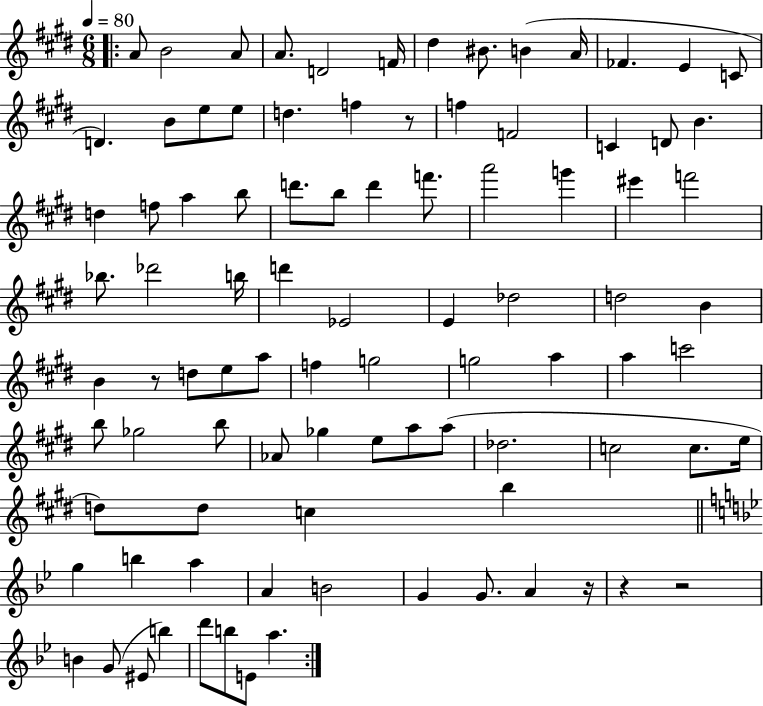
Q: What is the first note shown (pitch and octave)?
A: A4